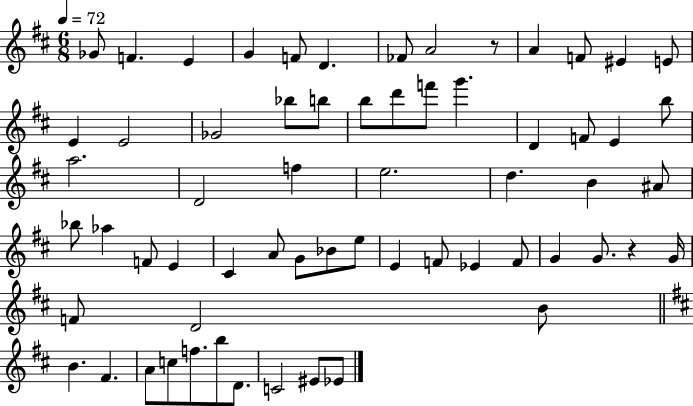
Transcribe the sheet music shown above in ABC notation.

X:1
T:
M:6/8
L:1/8
Q:1/4=72
K:D
_G =F3 E2 | G2 =F D3 | _F A4 z | A2 =F ^E2 =E |
E2 E4 | _G4 _b =b | b d' =f' g'3 | D2 =F E2 b |
a6 | D4 =f2 | e6 | d3 B2 ^A |
_b _a2 =F E2 | C2 A G _B e | E2 =F _E2 =F | G2 G3/2 z2 G/2 |
=F D4 B ||
K:Bm
B3 F3 | A =c =f3/2 b D3/2 | =C4 ^E _E |]